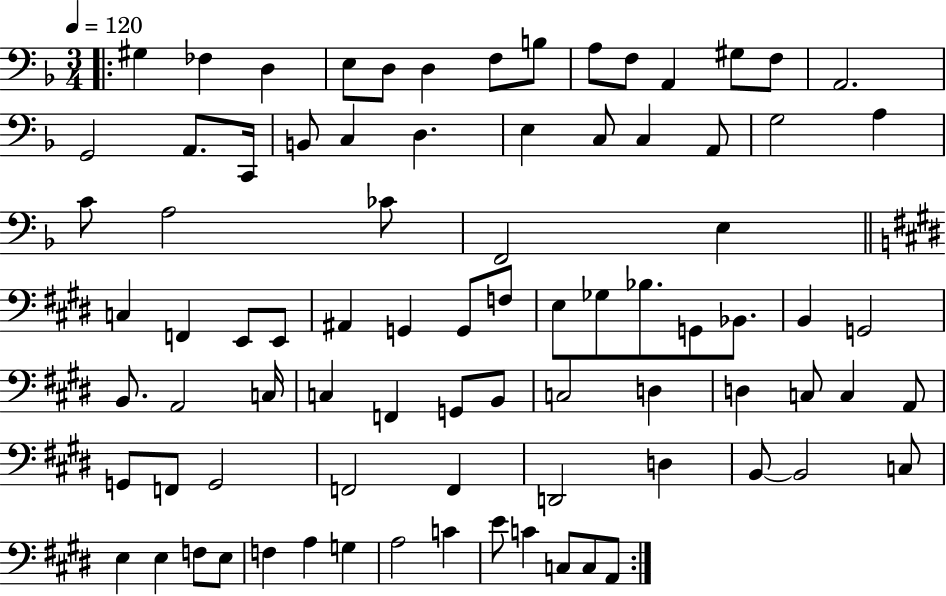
G#3/q Fb3/q D3/q E3/e D3/e D3/q F3/e B3/e A3/e F3/e A2/q G#3/e F3/e A2/h. G2/h A2/e. C2/s B2/e C3/q D3/q. E3/q C3/e C3/q A2/e G3/h A3/q C4/e A3/h Cb4/e F2/h E3/q C3/q F2/q E2/e E2/e A#2/q G2/q G2/e F3/e E3/e Gb3/e Bb3/e. G2/e Bb2/e. B2/q G2/h B2/e. A2/h C3/s C3/q F2/q G2/e B2/e C3/h D3/q D3/q C3/e C3/q A2/e G2/e F2/e G2/h F2/h F2/q D2/h D3/q B2/e B2/h C3/e E3/q E3/q F3/e E3/e F3/q A3/q G3/q A3/h C4/q E4/e C4/q C3/e C3/e A2/e